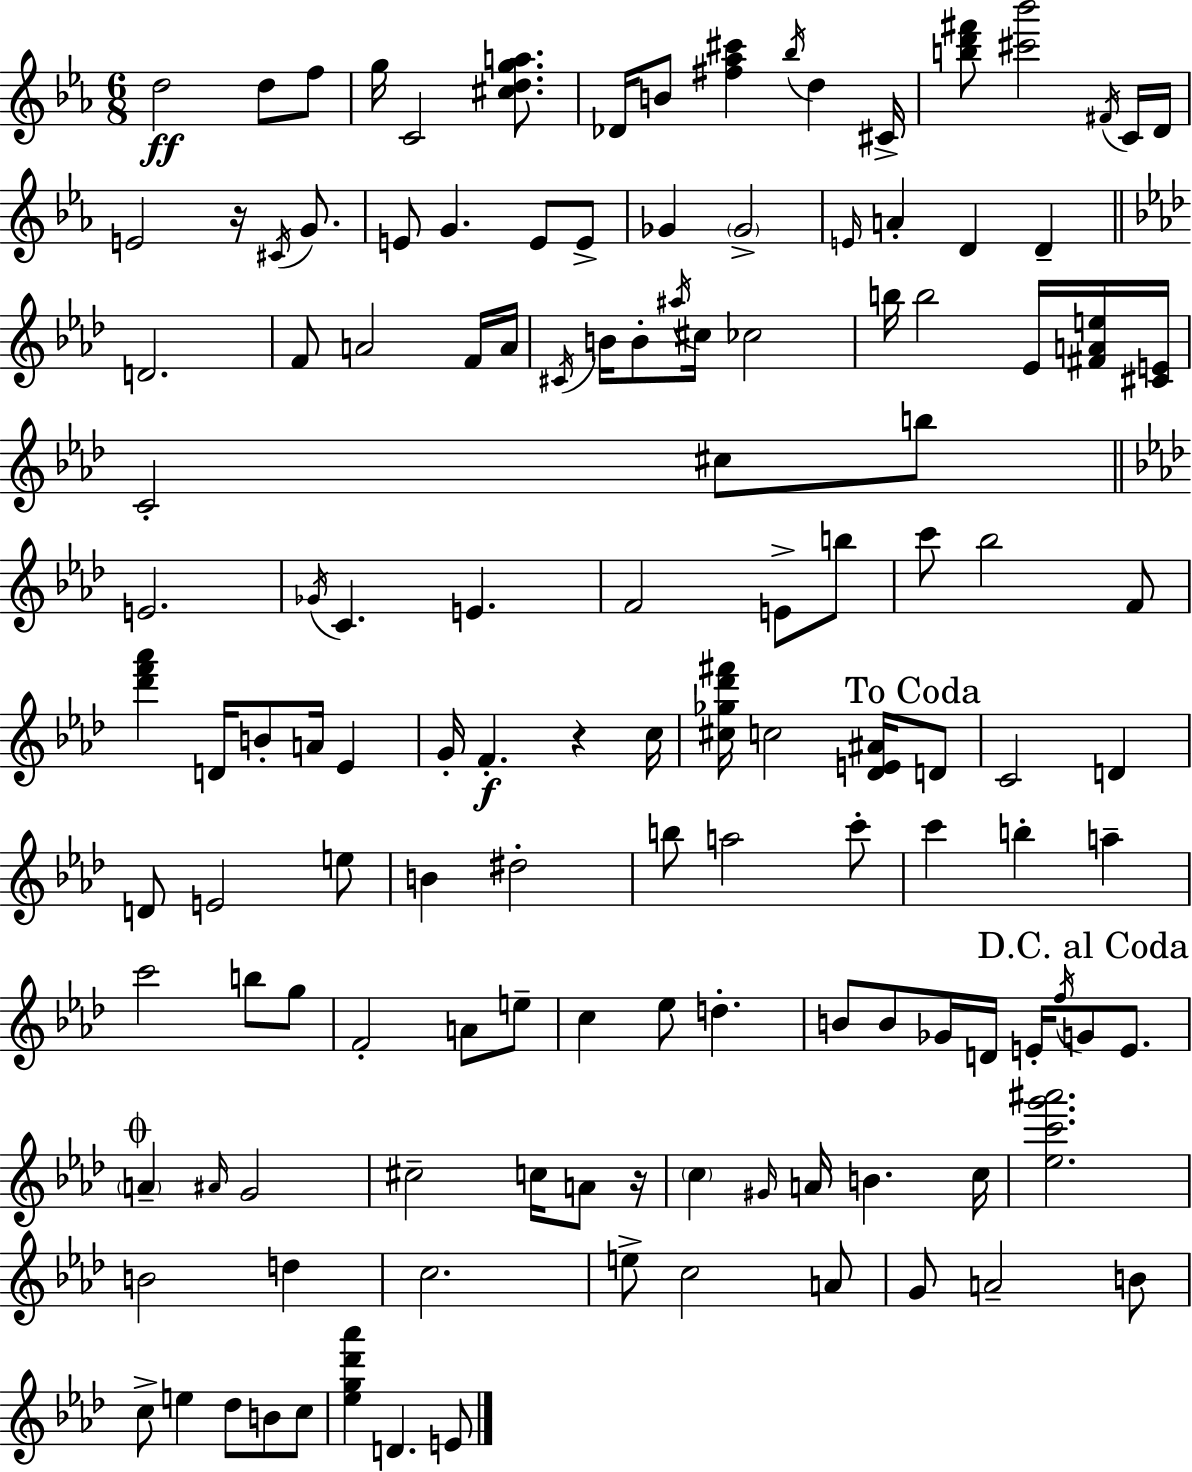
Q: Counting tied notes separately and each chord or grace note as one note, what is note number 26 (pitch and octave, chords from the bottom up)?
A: Gb4